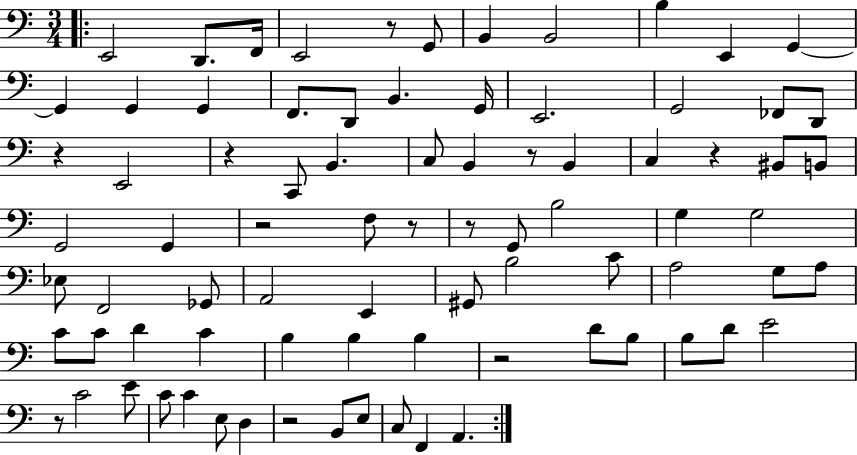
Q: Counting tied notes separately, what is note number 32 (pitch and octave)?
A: G2